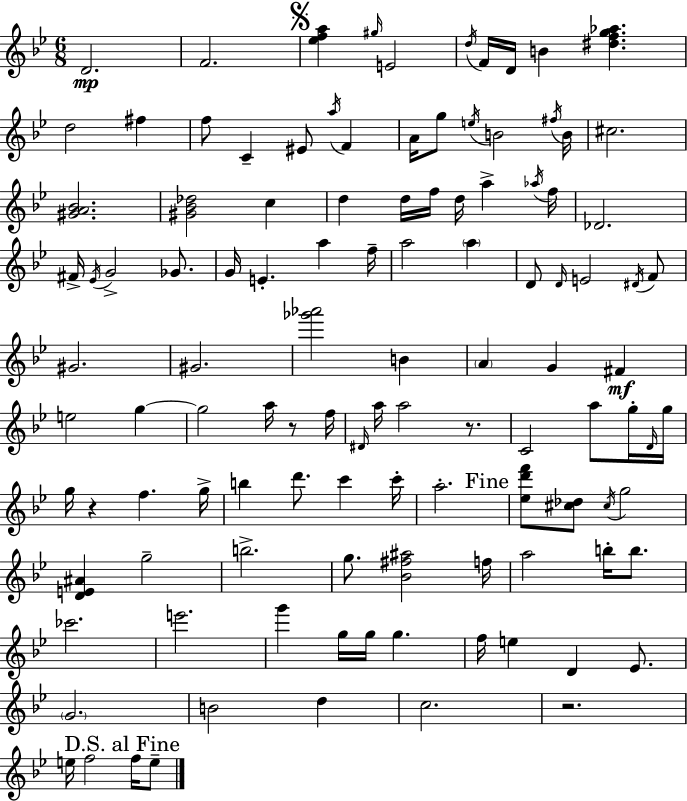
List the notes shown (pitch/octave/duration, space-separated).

D4/h. F4/h. [Eb5,F5,A5]/q {G#5/s} E4/h {D5/s} F4/s D4/s B4/q [D#5,F5,G5,Ab5]/q. D5/h F#5/q F5/e C4/q E#4/e {A5/s} F4/q A4/s G5/e {E5/s} B4/h {F#5/s} B4/s C#5/h. [G#4,A4,Bb4]/h. [G#4,Bb4,Db5]/h C5/q D5/q D5/s F5/s D5/s A5/q {Ab5/s} F5/s Db4/h. F#4/s {Eb4/s} G4/h Gb4/e. G4/s E4/q. A5/q F5/s A5/h A5/q D4/e {D4/s} E4/h {D#4/s} F4/e G#4/h. G#4/h. [Gb6,Ab6]/h B4/q A4/q G4/q F#4/q E5/h G5/q G5/h A5/s R/e F5/s {D#4/s} A5/s A5/h R/e. C4/h A5/e G5/s {D4/s} G5/s G5/s R/q F5/q. G5/s B5/q D6/e. C6/q C6/s A5/h. [Eb5,D6,F6]/e [C#5,Db5]/e {C#5/s} G5/h [D4,E4,A#4]/q G5/h B5/h. G5/e. [Bb4,F#5,A#5]/h F5/s A5/h B5/s B5/e. Cb6/h. E6/h. G6/q G5/s G5/s G5/q. F5/s E5/q D4/q Eb4/e. G4/h. B4/h D5/q C5/h. R/h. E5/s F5/h F5/s E5/e